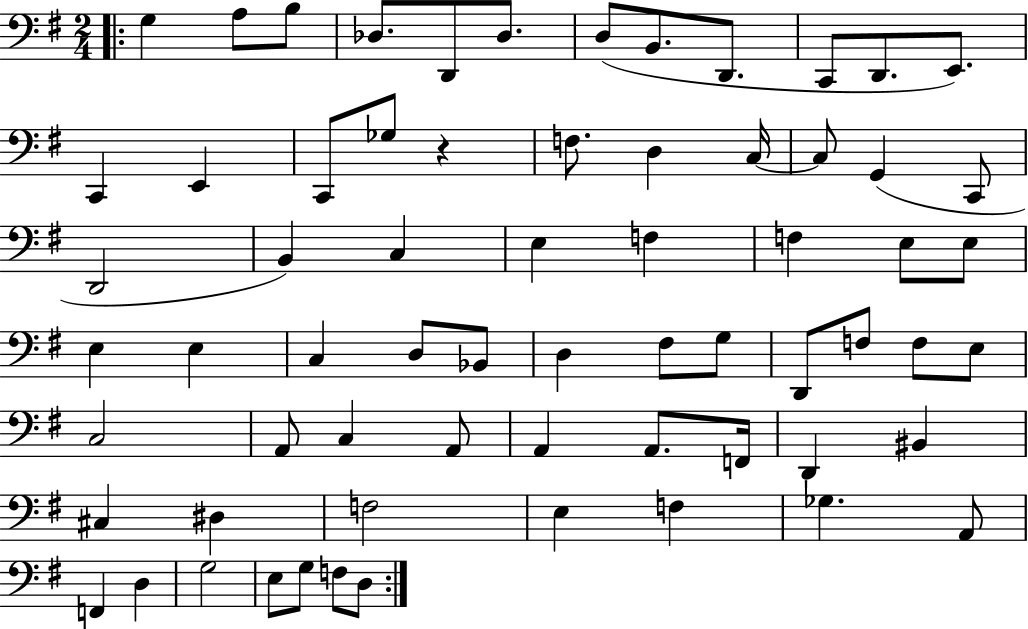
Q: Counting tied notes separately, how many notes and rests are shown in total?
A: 66